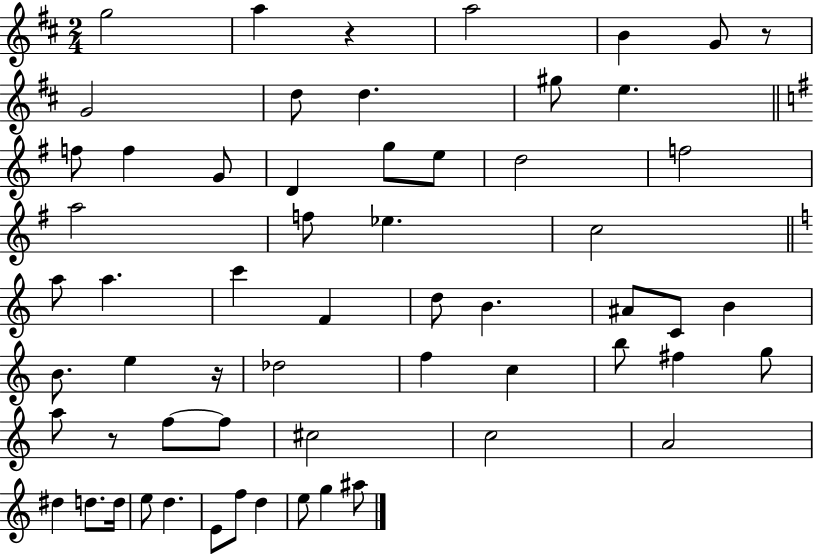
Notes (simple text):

G5/h A5/q R/q A5/h B4/q G4/e R/e G4/h D5/e D5/q. G#5/e E5/q. F5/e F5/q G4/e D4/q G5/e E5/e D5/h F5/h A5/h F5/e Eb5/q. C5/h A5/e A5/q. C6/q F4/q D5/e B4/q. A#4/e C4/e B4/q B4/e. E5/q R/s Db5/h F5/q C5/q B5/e F#5/q G5/e A5/e R/e F5/e F5/e C#5/h C5/h A4/h D#5/q D5/e. D5/s E5/e D5/q. E4/e F5/e D5/q E5/e G5/q A#5/e